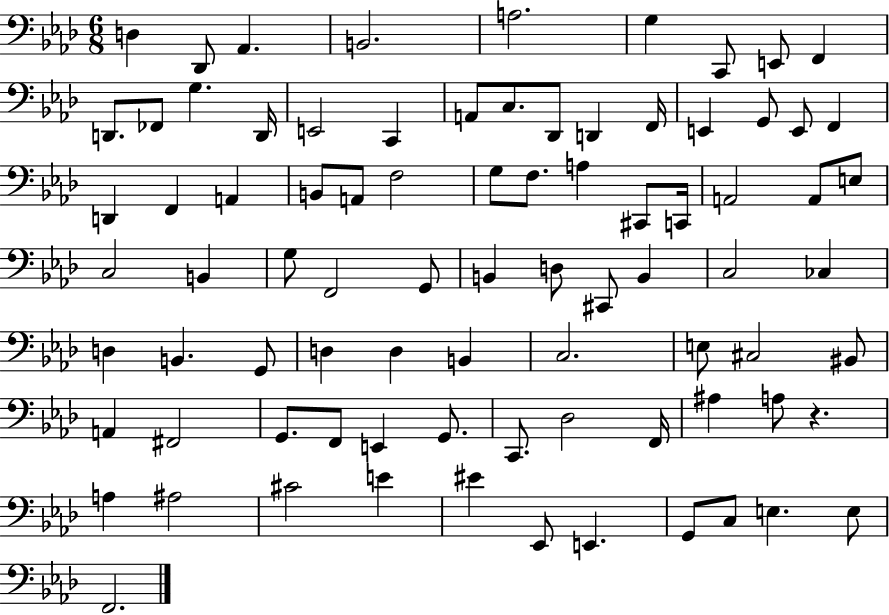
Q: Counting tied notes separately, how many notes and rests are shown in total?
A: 83